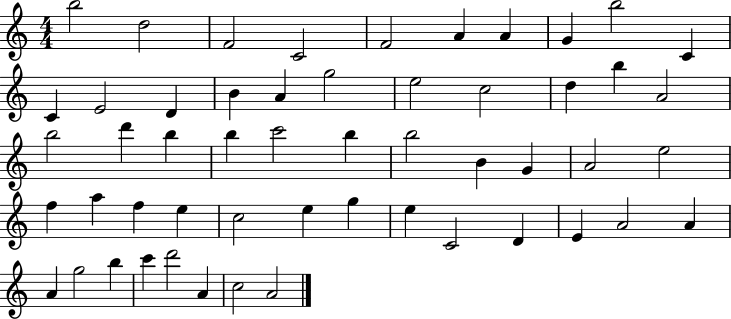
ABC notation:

X:1
T:
M:4/4
L:1/8
K:C
b4 d4 | F4 C4 | F4 A2 A2 | G2 b4 C2 |
C2 E4 D2 | B2 A2 g4 | e4 c4 | d2 b2 A4 |
b4 d'2 b2 | b2 c'4 b2 | b4 B2 G2 | A4 e4 |
f2 a2 f2 e2 | c4 e2 g2 | e2 C4 D2 | E2 A4 A2 |
A2 g4 b2 | c'2 d'4 A2 | c4 A4 |]